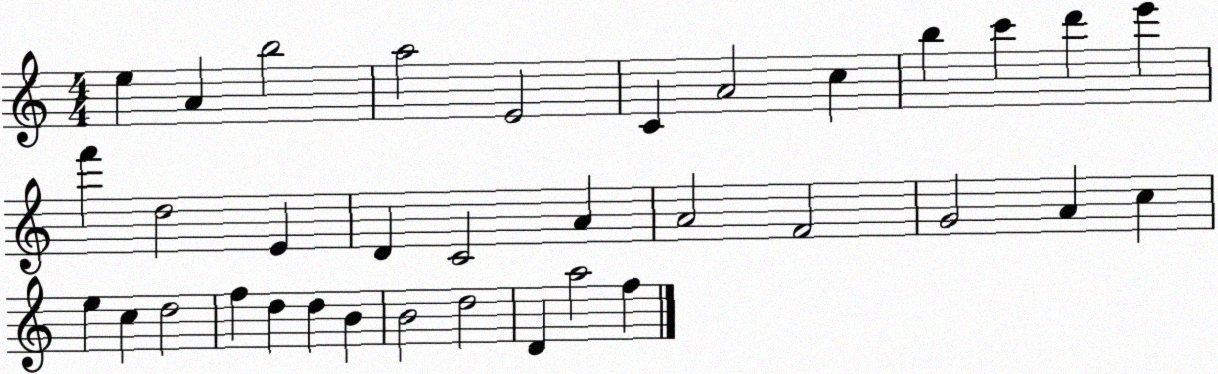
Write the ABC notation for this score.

X:1
T:
M:4/4
L:1/8
K:C
e2 A2 b4 | a4 E4 | C2 A4 c2 | b2 c'2 d'2 e'2 |
f'2 d4 E2 | D2 C4 A2 | A4 F4 | G4 A2 c2 |
e2 c2 d4 | f2 d2 d2 B2 | B4 d4 | D2 a4 f2 |]